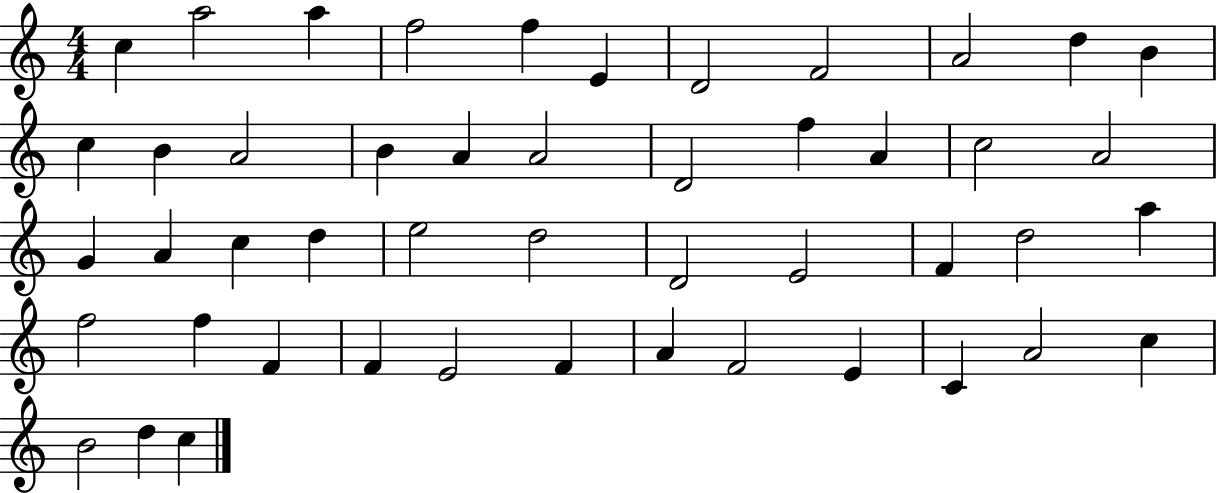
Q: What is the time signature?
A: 4/4